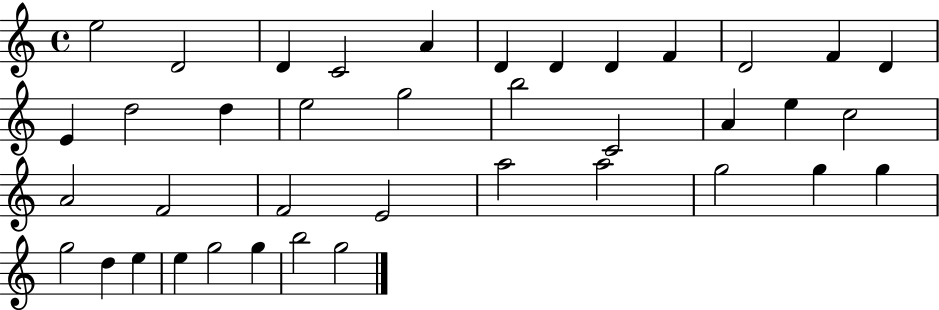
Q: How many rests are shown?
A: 0